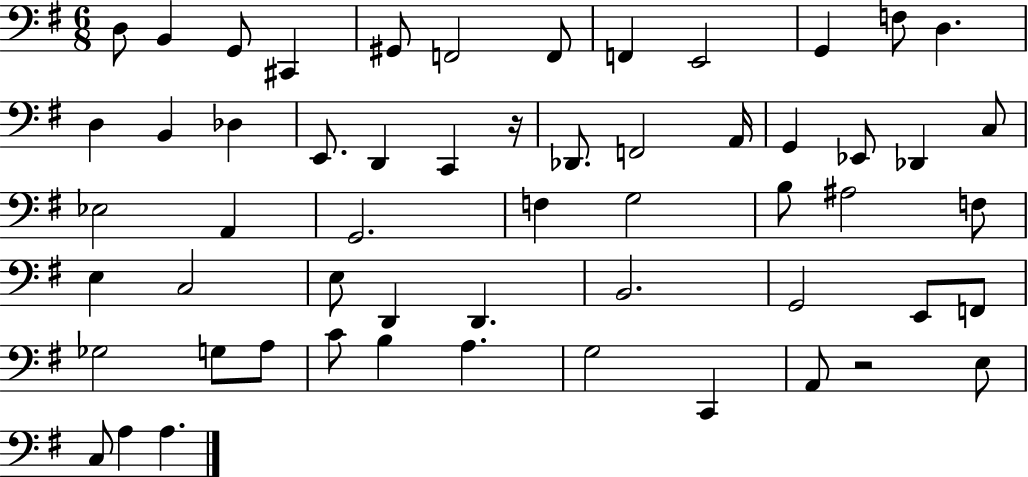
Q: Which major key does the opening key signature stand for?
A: G major